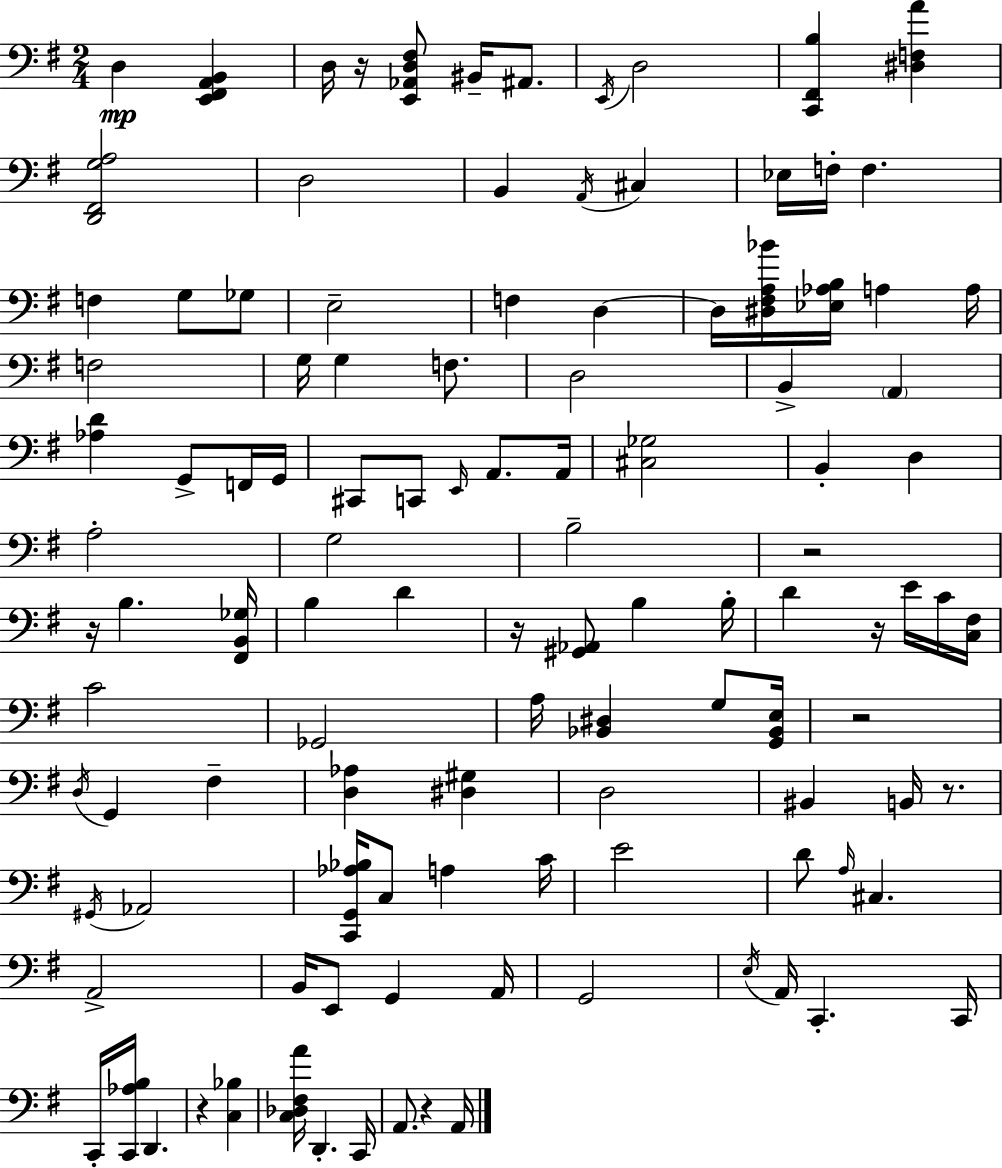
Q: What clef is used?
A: bass